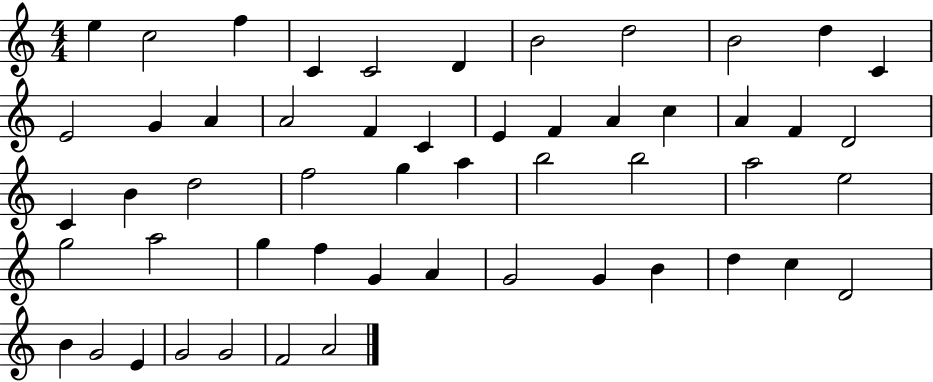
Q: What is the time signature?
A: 4/4